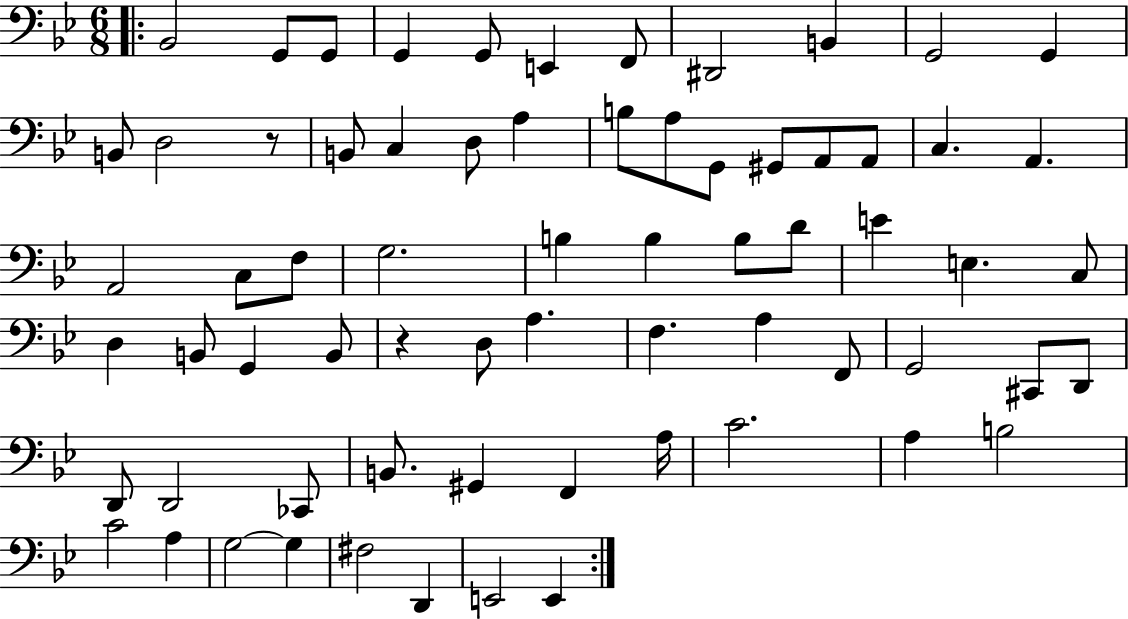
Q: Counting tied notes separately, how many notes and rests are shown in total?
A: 68